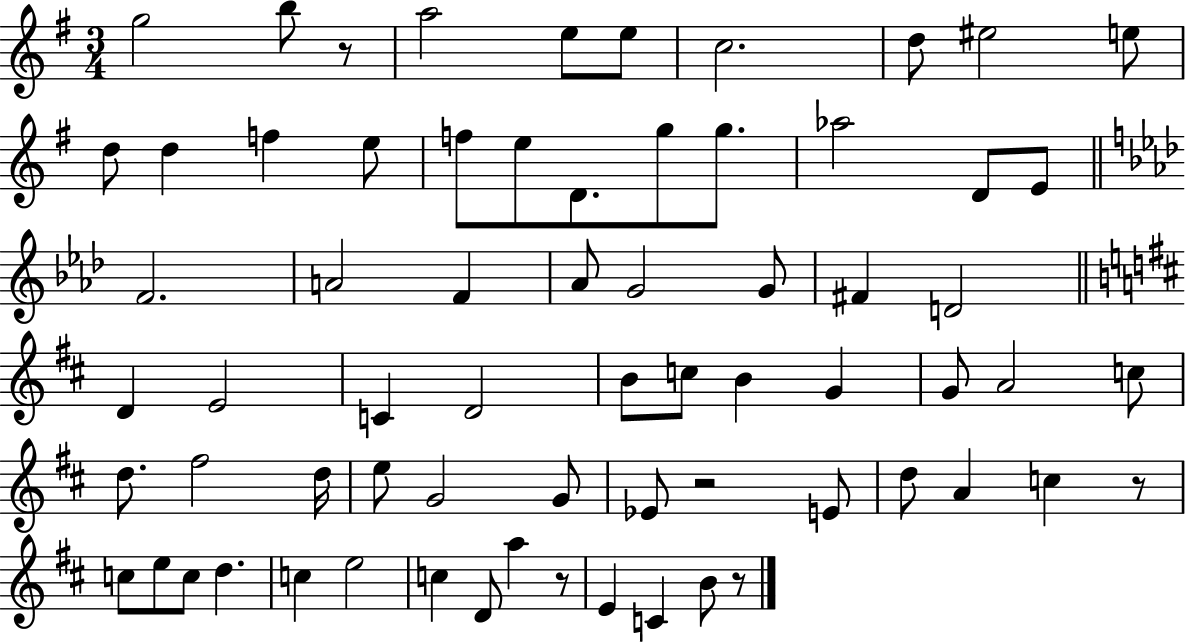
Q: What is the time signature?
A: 3/4